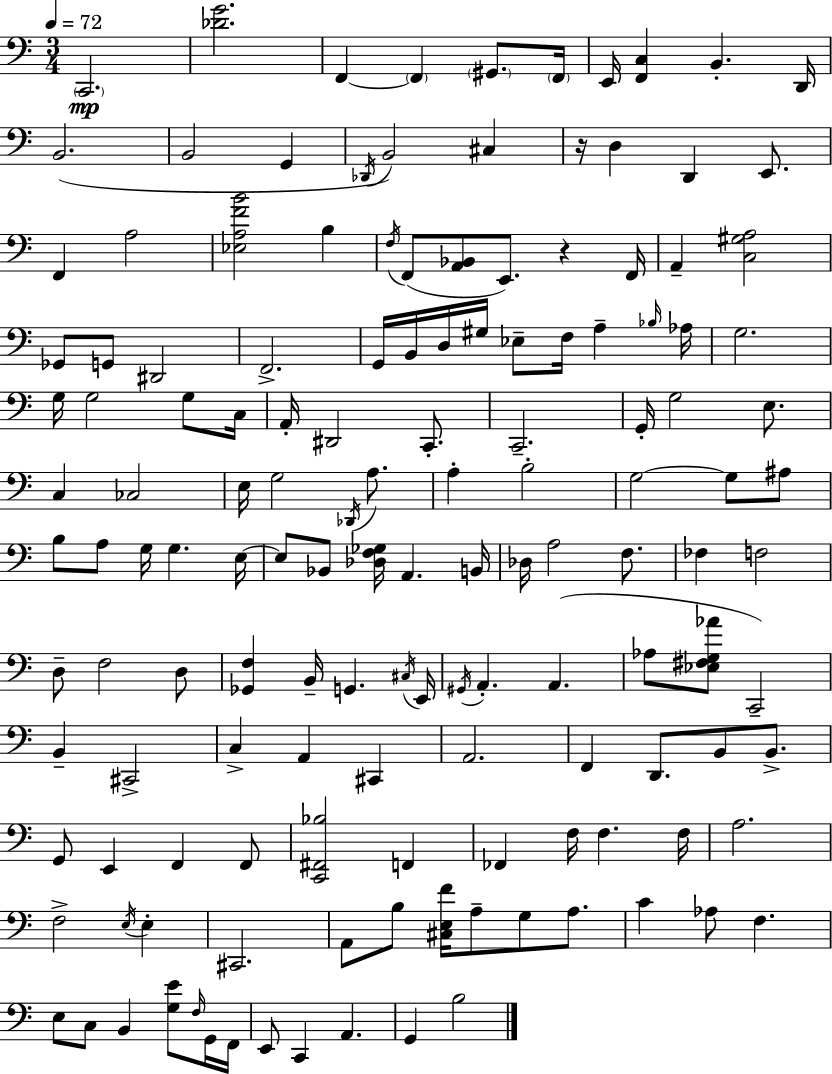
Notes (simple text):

C2/h. [Db4,G4]/h. F2/q F2/q G#2/e. F2/s E2/s [F2,C3]/q B2/q. D2/s B2/h. B2/h G2/q {Db2/s} B2/h C#3/q R/s D3/q D2/q E2/e. F2/q A3/h [Eb3,A3,F4,B4]/h B3/q {F3/s} F2/e [A2,Bb2]/e E2/e. R/q F2/s A2/q [C3,G#3,A3]/h Gb2/e G2/e D#2/h F2/h. G2/s B2/s D3/s G#3/s Eb3/e F3/s A3/q {Bb3/s} Ab3/s G3/h. G3/s G3/h G3/e C3/s A2/s D#2/h C2/e. C2/h. G2/s G3/h E3/e. C3/q Cb3/h E3/s G3/h {Db2/s} A3/e. A3/q B3/h G3/h G3/e A#3/e B3/e A3/e G3/s G3/q. E3/s E3/e Bb2/e [Db3,F3,Gb3]/s A2/q. B2/s Db3/s A3/h F3/e. Fb3/q F3/h D3/e F3/h D3/e [Gb2,F3]/q B2/s G2/q. {C#3/s} E2/s {G#2/s} A2/q. A2/q. Ab3/e [Eb3,F#3,G3,Ab4]/e C2/h B2/q C#2/h C3/q A2/q C#2/q A2/h. F2/q D2/e. B2/e B2/e. G2/e E2/q F2/q F2/e [C2,F#2,Bb3]/h F2/q Fb2/q F3/s F3/q. F3/s A3/h. F3/h {E3/s} E3/q C#2/h. A2/e B3/e [C#3,E3,F4]/s A3/e G3/e A3/e. C4/q Ab3/e F3/q. E3/e C3/e B2/q [G3,E4]/e {F3/s} G2/s F2/s E2/e C2/q A2/q. G2/q B3/h